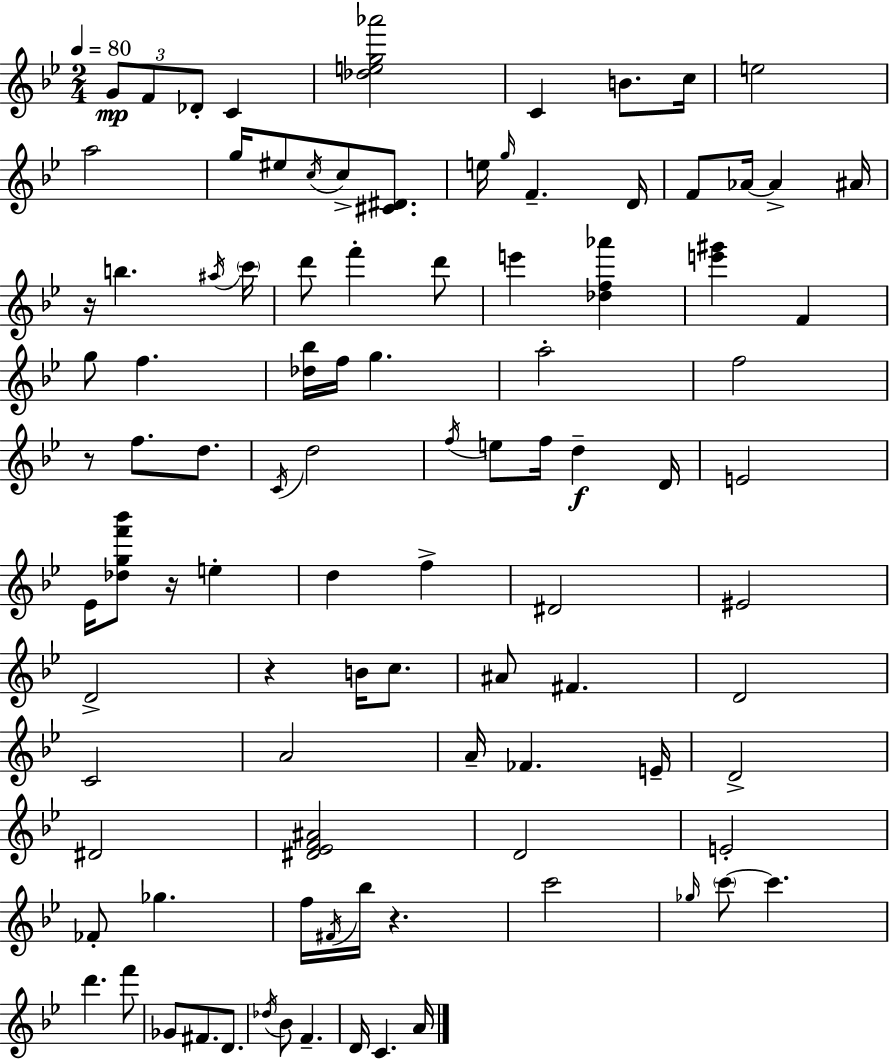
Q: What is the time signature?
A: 2/4